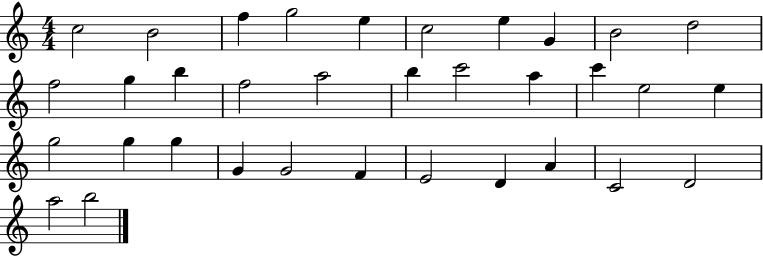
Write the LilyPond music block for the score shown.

{
  \clef treble
  \numericTimeSignature
  \time 4/4
  \key c \major
  c''2 b'2 | f''4 g''2 e''4 | c''2 e''4 g'4 | b'2 d''2 | \break f''2 g''4 b''4 | f''2 a''2 | b''4 c'''2 a''4 | c'''4 e''2 e''4 | \break g''2 g''4 g''4 | g'4 g'2 f'4 | e'2 d'4 a'4 | c'2 d'2 | \break a''2 b''2 | \bar "|."
}